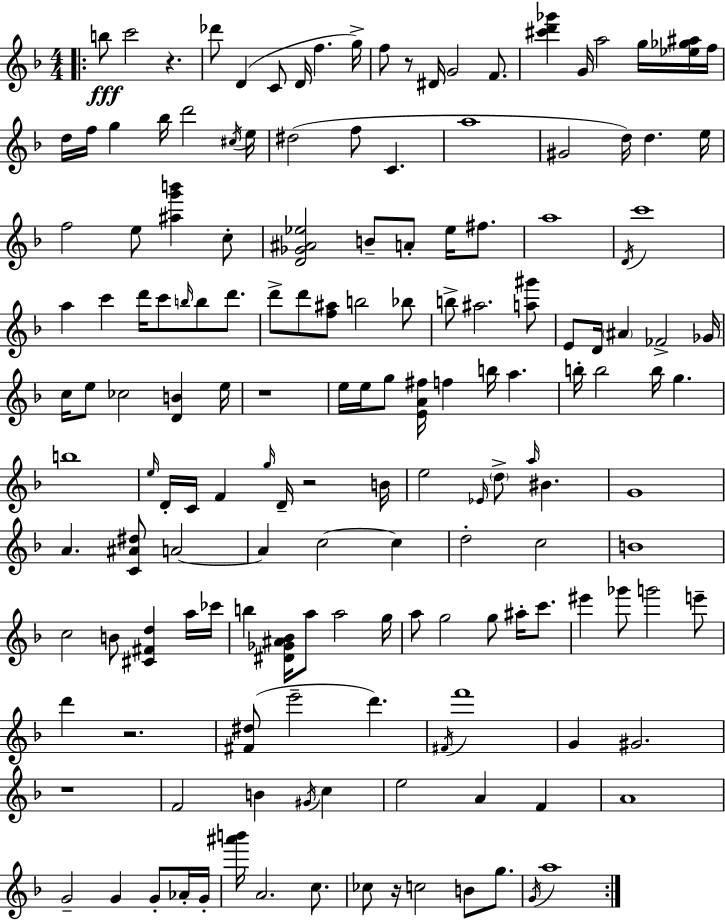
B5/e C6/h R/q. Db6/e D4/q C4/e D4/s F5/q. G5/s F5/e R/e D#4/s G4/h F4/e. [C#6,D6,Gb6]/q G4/s A5/h G5/s [Eb5,Gb5,A#5]/s F5/s D5/s F5/s G5/q Bb5/s D6/h {C#5/s} E5/s D#5/h F5/e C4/q. A5/w G#4/h D5/s D5/q. E5/s F5/h E5/e [A#5,G6,B6]/q C5/e [D4,Gb4,A#4,Eb5]/h B4/e A4/e Eb5/s F#5/e. A5/w {D4/s} C6/w A5/q C6/q D6/s C6/e {B5/s} B5/e D6/e. D6/e D6/e [F5,A#5]/e B5/h Bb5/e B5/e A#5/h. [A5,G#6]/e E4/e D4/s A#4/q Fb4/h Gb4/s C5/s E5/e Cb5/h [D4,B4]/q E5/s R/w E5/s E5/s G5/e [E4,A4,F#5]/s F5/q B5/s A5/q. B5/s B5/h B5/s G5/q. B5/w {E5/s} D4/s C4/s F4/q {G5/s} D4/s R/h B4/s E5/h {Eb4/s} D5/e {A5/s} B#4/q. G4/w A4/q. [C4,A#4,D#5]/e A4/h A4/q C5/h C5/q D5/h C5/h B4/w C5/h B4/e [C#4,F#4,D5]/q A5/s Cb6/s B5/q [D#4,Gb4,A#4,Bb4]/s A5/e A5/h G5/s A5/e G5/h G5/e A#5/s C6/e. E#6/q Gb6/e G6/h E6/e D6/q R/h. [F#4,D#5]/e E6/h D6/q. {F#4/s} F6/w G4/q G#4/h. R/w F4/h B4/q {G#4/s} C5/q E5/h A4/q F4/q A4/w G4/h G4/q G4/e Ab4/s G4/s [A#6,B6]/s A4/h. C5/e. Cb5/e R/s C5/h B4/e G5/e. {G4/s} A5/w